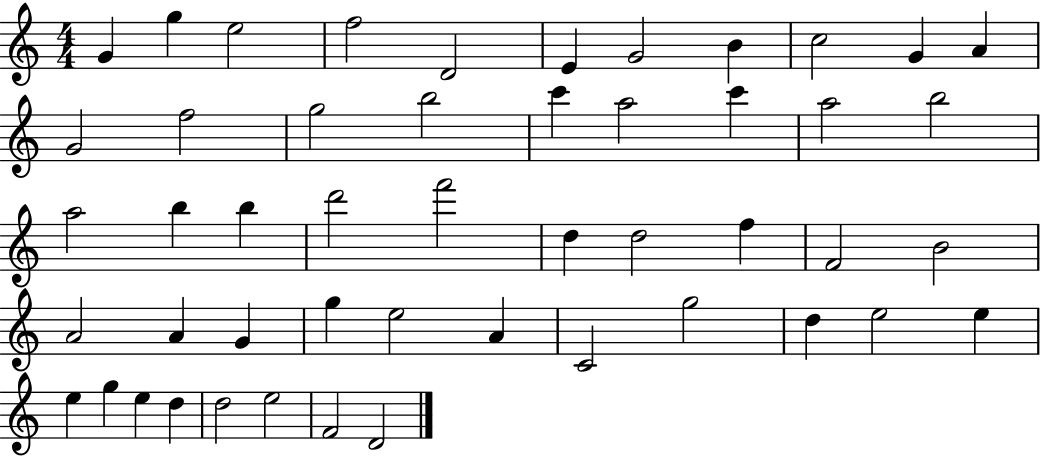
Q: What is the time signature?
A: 4/4